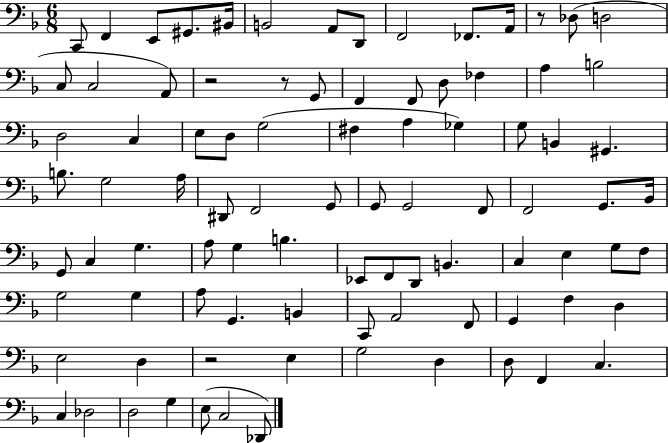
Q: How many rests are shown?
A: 4